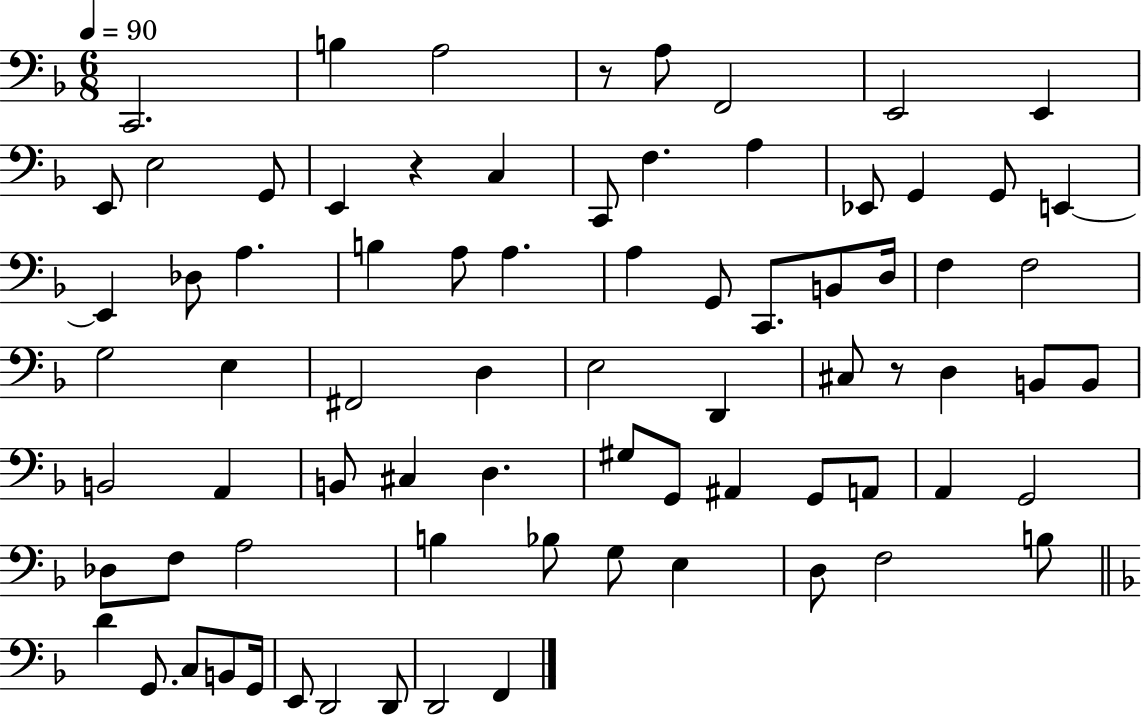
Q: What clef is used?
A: bass